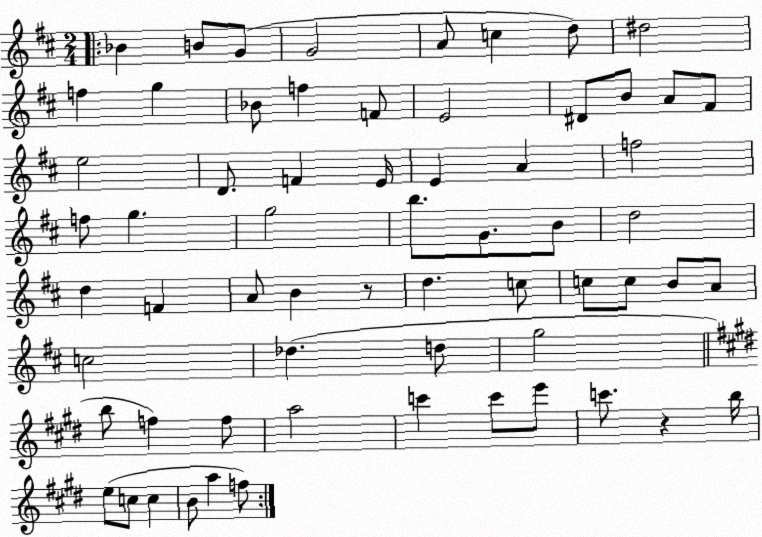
X:1
T:
M:2/4
L:1/8
K:D
|: _B2 =B (G | G4 | A =c2 d) | ^d4 |
=f2 g2 | _B =f2 =F | E4 | ^D B A F |
e4 | D3/2 =F2 E/2 | E2 A2 | =f4 |
=f g3 | g4 | b3/2 G3/2 B | d4 |
d2 =F2 | A B2 z | d3 =c | =c =c B A |
=c4 | (_d3 =d | g4 ||
K:E
b =f2) =f | a4 | =c'2 =c' e' | =c'3/2 z2 b/2 |
(e =c =c2 | B a2 =f) :|